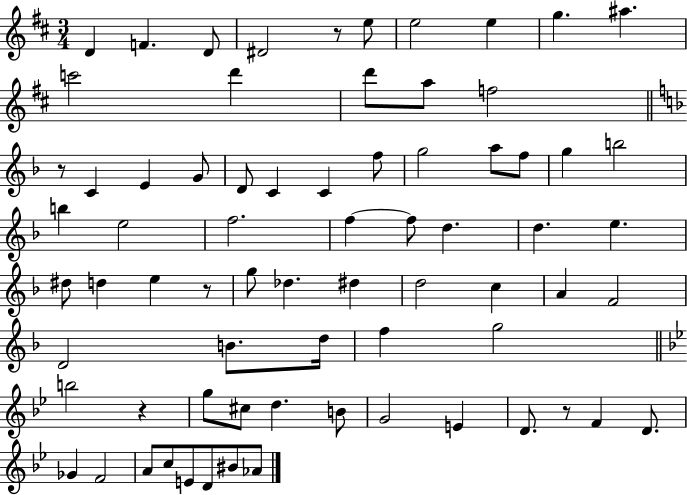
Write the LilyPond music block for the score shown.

{
  \clef treble
  \numericTimeSignature
  \time 3/4
  \key d \major
  d'4 f'4. d'8 | dis'2 r8 e''8 | e''2 e''4 | g''4. ais''4. | \break c'''2 d'''4 | d'''8 a''8 f''2 | \bar "||" \break \key d \minor r8 c'4 e'4 g'8 | d'8 c'4 c'4 f''8 | g''2 a''8 f''8 | g''4 b''2 | \break b''4 e''2 | f''2. | f''4~ f''8 d''4. | d''4. e''4. | \break dis''8 d''4 e''4 r8 | g''8 des''4. dis''4 | d''2 c''4 | a'4 f'2 | \break d'2 b'8. d''16 | f''4 g''2 | \bar "||" \break \key bes \major b''2 r4 | g''8 cis''8 d''4. b'8 | g'2 e'4 | d'8. r8 f'4 d'8. | \break ges'4 f'2 | a'8 c''8 e'8 d'8 bis'8 aes'8 | \bar "|."
}